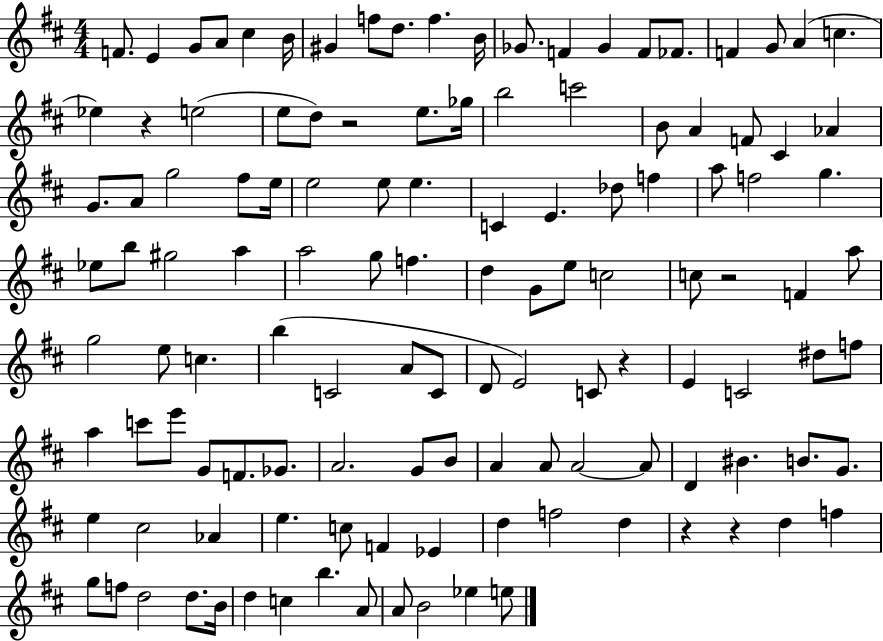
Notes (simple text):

F4/e. E4/q G4/e A4/e C#5/q B4/s G#4/q F5/e D5/e. F5/q. B4/s Gb4/e. F4/q Gb4/q F4/e Fb4/e. F4/q G4/e A4/q C5/q. Eb5/q R/q E5/h E5/e D5/e R/h E5/e. Gb5/s B5/h C6/h B4/e A4/q F4/e C#4/q Ab4/q G4/e. A4/e G5/h F#5/e E5/s E5/h E5/e E5/q. C4/q E4/q. Db5/e F5/q A5/e F5/h G5/q. Eb5/e B5/e G#5/h A5/q A5/h G5/e F5/q. D5/q G4/e E5/e C5/h C5/e R/h F4/q A5/e G5/h E5/e C5/q. B5/q C4/h A4/e C4/e D4/e E4/h C4/e R/q E4/q C4/h D#5/e F5/e A5/q C6/e E6/e G4/e F4/e. Gb4/e. A4/h. G4/e B4/e A4/q A4/e A4/h A4/e D4/q B#4/q. B4/e. G4/e. E5/q C#5/h Ab4/q E5/q. C5/e F4/q Eb4/q D5/q F5/h D5/q R/q R/q D5/q F5/q G5/e F5/e D5/h D5/e. B4/s D5/q C5/q B5/q. A4/e A4/e B4/h Eb5/q E5/e